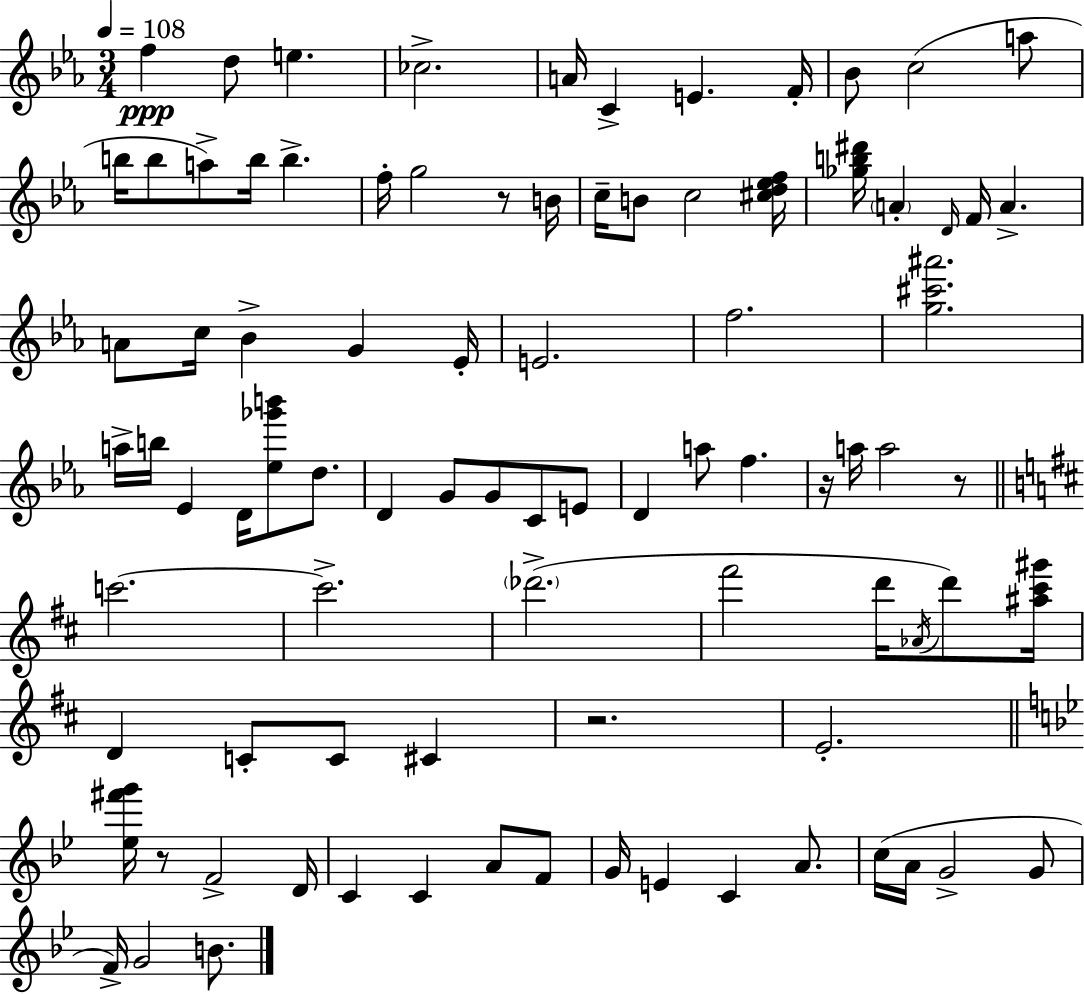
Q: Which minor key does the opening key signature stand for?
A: C minor